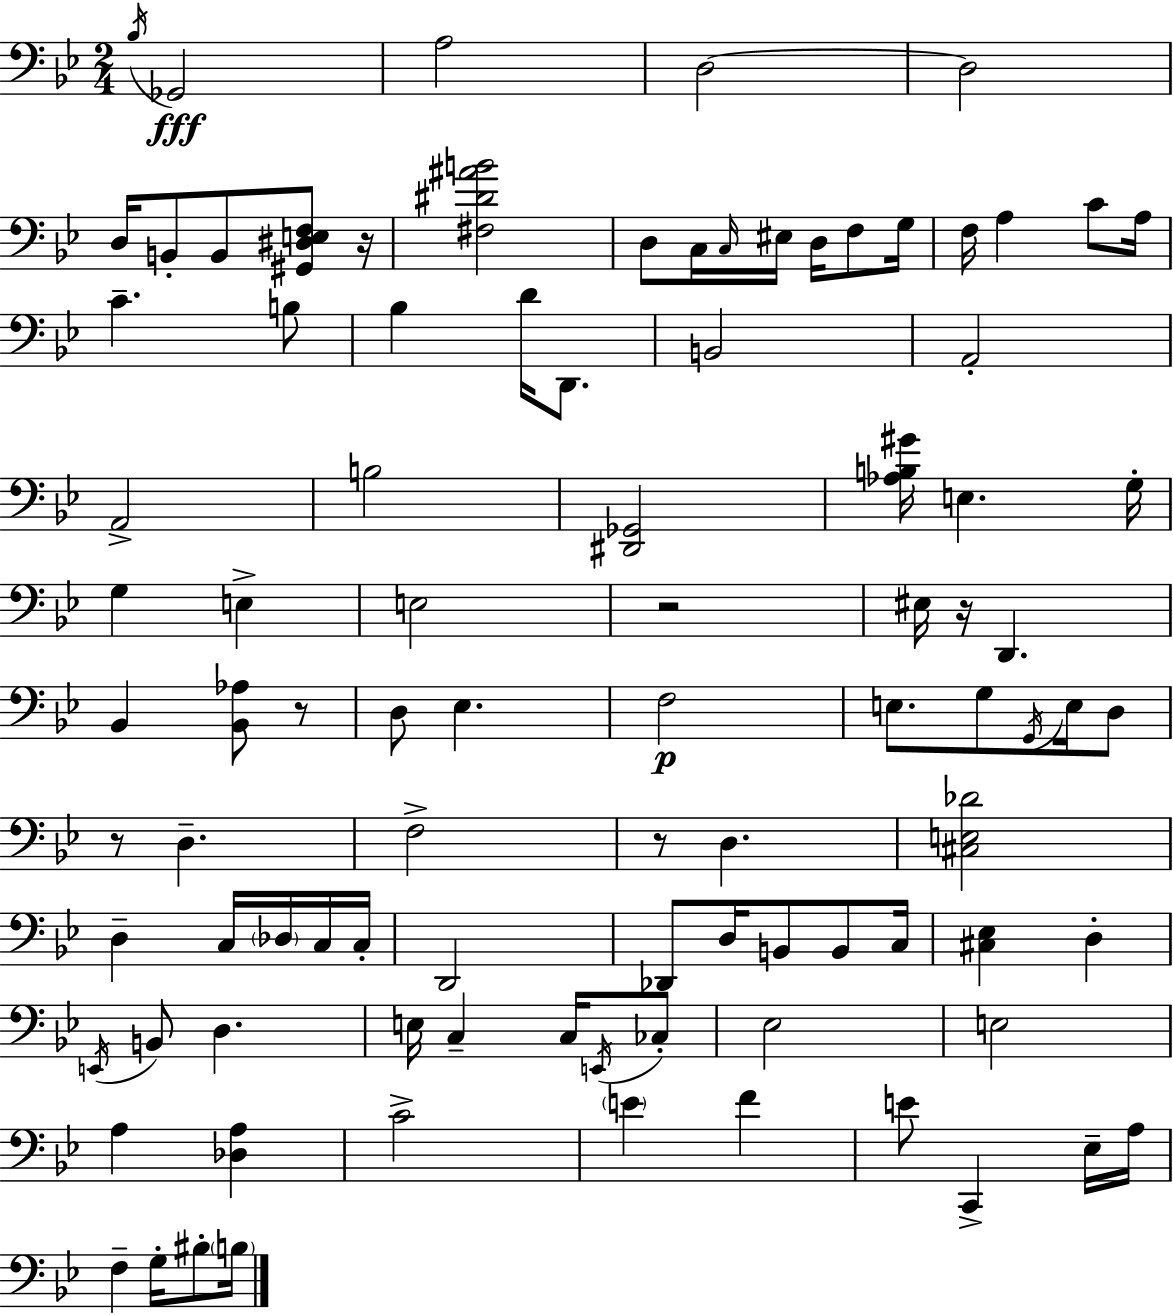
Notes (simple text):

{Bb3/s} Gb2/h A3/h D3/h D3/h D3/s B2/e B2/e [G#2,D#3,E3,F3]/e R/s [F#3,D#4,A#4,B4]/h D3/e C3/s {C3/s} E#3/s D3/s F3/e G3/s F3/s A3/q C4/e A3/s C4/q. B3/e Bb3/q D4/s D2/e. B2/h A2/h A2/h B3/h [D#2,Gb2]/h [Ab3,B3,G#4]/s E3/q. G3/s G3/q E3/q E3/h R/h E#3/s R/s D2/q. Bb2/q [Bb2,Ab3]/e R/e D3/e Eb3/q. F3/h E3/e. G3/e {G2/s} E3/s D3/e R/e D3/q. F3/h R/e D3/q. [C#3,E3,Db4]/h D3/q C3/s Db3/s C3/s C3/s D2/h Db2/e D3/s B2/e B2/e C3/s [C#3,Eb3]/q D3/q {E2/s} B2/e D3/q. E3/s C3/q C3/s {E2/s} Cb3/e Eb3/h E3/h A3/q [Db3,A3]/q C4/h E4/q F4/q E4/e C2/q Eb3/s A3/s F3/q G3/s B#3/e B3/s